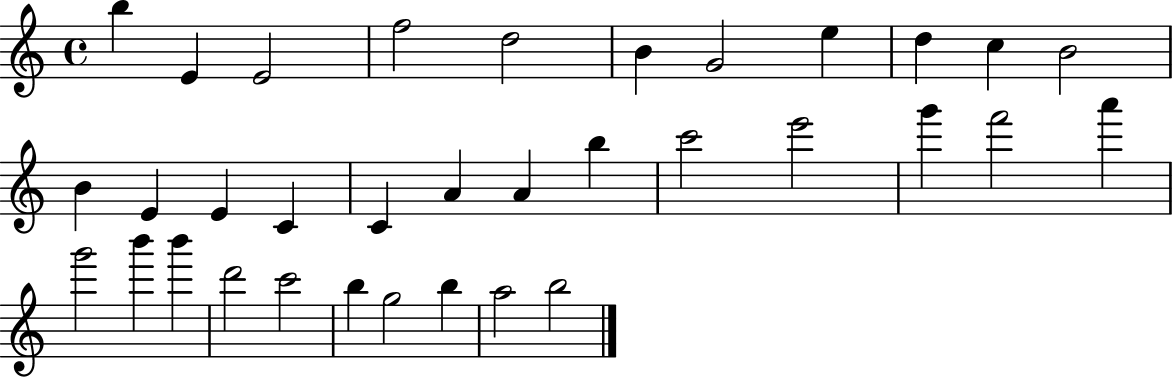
{
  \clef treble
  \time 4/4
  \defaultTimeSignature
  \key c \major
  b''4 e'4 e'2 | f''2 d''2 | b'4 g'2 e''4 | d''4 c''4 b'2 | \break b'4 e'4 e'4 c'4 | c'4 a'4 a'4 b''4 | c'''2 e'''2 | g'''4 f'''2 a'''4 | \break g'''2 b'''4 b'''4 | d'''2 c'''2 | b''4 g''2 b''4 | a''2 b''2 | \break \bar "|."
}